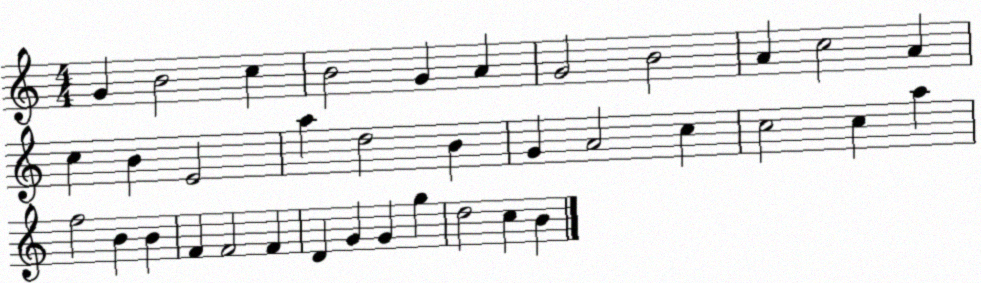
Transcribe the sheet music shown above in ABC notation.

X:1
T:
M:4/4
L:1/8
K:C
G2 B4 c2 | B4 G2 A2 | G4 B4 | A2 c4 A2 |
c2 B2 E4 | a2 d4 B2 | G2 A4 c2 | c4 c2 a2 |
f4 B2 B2 | F2 F4 F2 | D2 G2 G2 g2 | d4 c2 B2 |]